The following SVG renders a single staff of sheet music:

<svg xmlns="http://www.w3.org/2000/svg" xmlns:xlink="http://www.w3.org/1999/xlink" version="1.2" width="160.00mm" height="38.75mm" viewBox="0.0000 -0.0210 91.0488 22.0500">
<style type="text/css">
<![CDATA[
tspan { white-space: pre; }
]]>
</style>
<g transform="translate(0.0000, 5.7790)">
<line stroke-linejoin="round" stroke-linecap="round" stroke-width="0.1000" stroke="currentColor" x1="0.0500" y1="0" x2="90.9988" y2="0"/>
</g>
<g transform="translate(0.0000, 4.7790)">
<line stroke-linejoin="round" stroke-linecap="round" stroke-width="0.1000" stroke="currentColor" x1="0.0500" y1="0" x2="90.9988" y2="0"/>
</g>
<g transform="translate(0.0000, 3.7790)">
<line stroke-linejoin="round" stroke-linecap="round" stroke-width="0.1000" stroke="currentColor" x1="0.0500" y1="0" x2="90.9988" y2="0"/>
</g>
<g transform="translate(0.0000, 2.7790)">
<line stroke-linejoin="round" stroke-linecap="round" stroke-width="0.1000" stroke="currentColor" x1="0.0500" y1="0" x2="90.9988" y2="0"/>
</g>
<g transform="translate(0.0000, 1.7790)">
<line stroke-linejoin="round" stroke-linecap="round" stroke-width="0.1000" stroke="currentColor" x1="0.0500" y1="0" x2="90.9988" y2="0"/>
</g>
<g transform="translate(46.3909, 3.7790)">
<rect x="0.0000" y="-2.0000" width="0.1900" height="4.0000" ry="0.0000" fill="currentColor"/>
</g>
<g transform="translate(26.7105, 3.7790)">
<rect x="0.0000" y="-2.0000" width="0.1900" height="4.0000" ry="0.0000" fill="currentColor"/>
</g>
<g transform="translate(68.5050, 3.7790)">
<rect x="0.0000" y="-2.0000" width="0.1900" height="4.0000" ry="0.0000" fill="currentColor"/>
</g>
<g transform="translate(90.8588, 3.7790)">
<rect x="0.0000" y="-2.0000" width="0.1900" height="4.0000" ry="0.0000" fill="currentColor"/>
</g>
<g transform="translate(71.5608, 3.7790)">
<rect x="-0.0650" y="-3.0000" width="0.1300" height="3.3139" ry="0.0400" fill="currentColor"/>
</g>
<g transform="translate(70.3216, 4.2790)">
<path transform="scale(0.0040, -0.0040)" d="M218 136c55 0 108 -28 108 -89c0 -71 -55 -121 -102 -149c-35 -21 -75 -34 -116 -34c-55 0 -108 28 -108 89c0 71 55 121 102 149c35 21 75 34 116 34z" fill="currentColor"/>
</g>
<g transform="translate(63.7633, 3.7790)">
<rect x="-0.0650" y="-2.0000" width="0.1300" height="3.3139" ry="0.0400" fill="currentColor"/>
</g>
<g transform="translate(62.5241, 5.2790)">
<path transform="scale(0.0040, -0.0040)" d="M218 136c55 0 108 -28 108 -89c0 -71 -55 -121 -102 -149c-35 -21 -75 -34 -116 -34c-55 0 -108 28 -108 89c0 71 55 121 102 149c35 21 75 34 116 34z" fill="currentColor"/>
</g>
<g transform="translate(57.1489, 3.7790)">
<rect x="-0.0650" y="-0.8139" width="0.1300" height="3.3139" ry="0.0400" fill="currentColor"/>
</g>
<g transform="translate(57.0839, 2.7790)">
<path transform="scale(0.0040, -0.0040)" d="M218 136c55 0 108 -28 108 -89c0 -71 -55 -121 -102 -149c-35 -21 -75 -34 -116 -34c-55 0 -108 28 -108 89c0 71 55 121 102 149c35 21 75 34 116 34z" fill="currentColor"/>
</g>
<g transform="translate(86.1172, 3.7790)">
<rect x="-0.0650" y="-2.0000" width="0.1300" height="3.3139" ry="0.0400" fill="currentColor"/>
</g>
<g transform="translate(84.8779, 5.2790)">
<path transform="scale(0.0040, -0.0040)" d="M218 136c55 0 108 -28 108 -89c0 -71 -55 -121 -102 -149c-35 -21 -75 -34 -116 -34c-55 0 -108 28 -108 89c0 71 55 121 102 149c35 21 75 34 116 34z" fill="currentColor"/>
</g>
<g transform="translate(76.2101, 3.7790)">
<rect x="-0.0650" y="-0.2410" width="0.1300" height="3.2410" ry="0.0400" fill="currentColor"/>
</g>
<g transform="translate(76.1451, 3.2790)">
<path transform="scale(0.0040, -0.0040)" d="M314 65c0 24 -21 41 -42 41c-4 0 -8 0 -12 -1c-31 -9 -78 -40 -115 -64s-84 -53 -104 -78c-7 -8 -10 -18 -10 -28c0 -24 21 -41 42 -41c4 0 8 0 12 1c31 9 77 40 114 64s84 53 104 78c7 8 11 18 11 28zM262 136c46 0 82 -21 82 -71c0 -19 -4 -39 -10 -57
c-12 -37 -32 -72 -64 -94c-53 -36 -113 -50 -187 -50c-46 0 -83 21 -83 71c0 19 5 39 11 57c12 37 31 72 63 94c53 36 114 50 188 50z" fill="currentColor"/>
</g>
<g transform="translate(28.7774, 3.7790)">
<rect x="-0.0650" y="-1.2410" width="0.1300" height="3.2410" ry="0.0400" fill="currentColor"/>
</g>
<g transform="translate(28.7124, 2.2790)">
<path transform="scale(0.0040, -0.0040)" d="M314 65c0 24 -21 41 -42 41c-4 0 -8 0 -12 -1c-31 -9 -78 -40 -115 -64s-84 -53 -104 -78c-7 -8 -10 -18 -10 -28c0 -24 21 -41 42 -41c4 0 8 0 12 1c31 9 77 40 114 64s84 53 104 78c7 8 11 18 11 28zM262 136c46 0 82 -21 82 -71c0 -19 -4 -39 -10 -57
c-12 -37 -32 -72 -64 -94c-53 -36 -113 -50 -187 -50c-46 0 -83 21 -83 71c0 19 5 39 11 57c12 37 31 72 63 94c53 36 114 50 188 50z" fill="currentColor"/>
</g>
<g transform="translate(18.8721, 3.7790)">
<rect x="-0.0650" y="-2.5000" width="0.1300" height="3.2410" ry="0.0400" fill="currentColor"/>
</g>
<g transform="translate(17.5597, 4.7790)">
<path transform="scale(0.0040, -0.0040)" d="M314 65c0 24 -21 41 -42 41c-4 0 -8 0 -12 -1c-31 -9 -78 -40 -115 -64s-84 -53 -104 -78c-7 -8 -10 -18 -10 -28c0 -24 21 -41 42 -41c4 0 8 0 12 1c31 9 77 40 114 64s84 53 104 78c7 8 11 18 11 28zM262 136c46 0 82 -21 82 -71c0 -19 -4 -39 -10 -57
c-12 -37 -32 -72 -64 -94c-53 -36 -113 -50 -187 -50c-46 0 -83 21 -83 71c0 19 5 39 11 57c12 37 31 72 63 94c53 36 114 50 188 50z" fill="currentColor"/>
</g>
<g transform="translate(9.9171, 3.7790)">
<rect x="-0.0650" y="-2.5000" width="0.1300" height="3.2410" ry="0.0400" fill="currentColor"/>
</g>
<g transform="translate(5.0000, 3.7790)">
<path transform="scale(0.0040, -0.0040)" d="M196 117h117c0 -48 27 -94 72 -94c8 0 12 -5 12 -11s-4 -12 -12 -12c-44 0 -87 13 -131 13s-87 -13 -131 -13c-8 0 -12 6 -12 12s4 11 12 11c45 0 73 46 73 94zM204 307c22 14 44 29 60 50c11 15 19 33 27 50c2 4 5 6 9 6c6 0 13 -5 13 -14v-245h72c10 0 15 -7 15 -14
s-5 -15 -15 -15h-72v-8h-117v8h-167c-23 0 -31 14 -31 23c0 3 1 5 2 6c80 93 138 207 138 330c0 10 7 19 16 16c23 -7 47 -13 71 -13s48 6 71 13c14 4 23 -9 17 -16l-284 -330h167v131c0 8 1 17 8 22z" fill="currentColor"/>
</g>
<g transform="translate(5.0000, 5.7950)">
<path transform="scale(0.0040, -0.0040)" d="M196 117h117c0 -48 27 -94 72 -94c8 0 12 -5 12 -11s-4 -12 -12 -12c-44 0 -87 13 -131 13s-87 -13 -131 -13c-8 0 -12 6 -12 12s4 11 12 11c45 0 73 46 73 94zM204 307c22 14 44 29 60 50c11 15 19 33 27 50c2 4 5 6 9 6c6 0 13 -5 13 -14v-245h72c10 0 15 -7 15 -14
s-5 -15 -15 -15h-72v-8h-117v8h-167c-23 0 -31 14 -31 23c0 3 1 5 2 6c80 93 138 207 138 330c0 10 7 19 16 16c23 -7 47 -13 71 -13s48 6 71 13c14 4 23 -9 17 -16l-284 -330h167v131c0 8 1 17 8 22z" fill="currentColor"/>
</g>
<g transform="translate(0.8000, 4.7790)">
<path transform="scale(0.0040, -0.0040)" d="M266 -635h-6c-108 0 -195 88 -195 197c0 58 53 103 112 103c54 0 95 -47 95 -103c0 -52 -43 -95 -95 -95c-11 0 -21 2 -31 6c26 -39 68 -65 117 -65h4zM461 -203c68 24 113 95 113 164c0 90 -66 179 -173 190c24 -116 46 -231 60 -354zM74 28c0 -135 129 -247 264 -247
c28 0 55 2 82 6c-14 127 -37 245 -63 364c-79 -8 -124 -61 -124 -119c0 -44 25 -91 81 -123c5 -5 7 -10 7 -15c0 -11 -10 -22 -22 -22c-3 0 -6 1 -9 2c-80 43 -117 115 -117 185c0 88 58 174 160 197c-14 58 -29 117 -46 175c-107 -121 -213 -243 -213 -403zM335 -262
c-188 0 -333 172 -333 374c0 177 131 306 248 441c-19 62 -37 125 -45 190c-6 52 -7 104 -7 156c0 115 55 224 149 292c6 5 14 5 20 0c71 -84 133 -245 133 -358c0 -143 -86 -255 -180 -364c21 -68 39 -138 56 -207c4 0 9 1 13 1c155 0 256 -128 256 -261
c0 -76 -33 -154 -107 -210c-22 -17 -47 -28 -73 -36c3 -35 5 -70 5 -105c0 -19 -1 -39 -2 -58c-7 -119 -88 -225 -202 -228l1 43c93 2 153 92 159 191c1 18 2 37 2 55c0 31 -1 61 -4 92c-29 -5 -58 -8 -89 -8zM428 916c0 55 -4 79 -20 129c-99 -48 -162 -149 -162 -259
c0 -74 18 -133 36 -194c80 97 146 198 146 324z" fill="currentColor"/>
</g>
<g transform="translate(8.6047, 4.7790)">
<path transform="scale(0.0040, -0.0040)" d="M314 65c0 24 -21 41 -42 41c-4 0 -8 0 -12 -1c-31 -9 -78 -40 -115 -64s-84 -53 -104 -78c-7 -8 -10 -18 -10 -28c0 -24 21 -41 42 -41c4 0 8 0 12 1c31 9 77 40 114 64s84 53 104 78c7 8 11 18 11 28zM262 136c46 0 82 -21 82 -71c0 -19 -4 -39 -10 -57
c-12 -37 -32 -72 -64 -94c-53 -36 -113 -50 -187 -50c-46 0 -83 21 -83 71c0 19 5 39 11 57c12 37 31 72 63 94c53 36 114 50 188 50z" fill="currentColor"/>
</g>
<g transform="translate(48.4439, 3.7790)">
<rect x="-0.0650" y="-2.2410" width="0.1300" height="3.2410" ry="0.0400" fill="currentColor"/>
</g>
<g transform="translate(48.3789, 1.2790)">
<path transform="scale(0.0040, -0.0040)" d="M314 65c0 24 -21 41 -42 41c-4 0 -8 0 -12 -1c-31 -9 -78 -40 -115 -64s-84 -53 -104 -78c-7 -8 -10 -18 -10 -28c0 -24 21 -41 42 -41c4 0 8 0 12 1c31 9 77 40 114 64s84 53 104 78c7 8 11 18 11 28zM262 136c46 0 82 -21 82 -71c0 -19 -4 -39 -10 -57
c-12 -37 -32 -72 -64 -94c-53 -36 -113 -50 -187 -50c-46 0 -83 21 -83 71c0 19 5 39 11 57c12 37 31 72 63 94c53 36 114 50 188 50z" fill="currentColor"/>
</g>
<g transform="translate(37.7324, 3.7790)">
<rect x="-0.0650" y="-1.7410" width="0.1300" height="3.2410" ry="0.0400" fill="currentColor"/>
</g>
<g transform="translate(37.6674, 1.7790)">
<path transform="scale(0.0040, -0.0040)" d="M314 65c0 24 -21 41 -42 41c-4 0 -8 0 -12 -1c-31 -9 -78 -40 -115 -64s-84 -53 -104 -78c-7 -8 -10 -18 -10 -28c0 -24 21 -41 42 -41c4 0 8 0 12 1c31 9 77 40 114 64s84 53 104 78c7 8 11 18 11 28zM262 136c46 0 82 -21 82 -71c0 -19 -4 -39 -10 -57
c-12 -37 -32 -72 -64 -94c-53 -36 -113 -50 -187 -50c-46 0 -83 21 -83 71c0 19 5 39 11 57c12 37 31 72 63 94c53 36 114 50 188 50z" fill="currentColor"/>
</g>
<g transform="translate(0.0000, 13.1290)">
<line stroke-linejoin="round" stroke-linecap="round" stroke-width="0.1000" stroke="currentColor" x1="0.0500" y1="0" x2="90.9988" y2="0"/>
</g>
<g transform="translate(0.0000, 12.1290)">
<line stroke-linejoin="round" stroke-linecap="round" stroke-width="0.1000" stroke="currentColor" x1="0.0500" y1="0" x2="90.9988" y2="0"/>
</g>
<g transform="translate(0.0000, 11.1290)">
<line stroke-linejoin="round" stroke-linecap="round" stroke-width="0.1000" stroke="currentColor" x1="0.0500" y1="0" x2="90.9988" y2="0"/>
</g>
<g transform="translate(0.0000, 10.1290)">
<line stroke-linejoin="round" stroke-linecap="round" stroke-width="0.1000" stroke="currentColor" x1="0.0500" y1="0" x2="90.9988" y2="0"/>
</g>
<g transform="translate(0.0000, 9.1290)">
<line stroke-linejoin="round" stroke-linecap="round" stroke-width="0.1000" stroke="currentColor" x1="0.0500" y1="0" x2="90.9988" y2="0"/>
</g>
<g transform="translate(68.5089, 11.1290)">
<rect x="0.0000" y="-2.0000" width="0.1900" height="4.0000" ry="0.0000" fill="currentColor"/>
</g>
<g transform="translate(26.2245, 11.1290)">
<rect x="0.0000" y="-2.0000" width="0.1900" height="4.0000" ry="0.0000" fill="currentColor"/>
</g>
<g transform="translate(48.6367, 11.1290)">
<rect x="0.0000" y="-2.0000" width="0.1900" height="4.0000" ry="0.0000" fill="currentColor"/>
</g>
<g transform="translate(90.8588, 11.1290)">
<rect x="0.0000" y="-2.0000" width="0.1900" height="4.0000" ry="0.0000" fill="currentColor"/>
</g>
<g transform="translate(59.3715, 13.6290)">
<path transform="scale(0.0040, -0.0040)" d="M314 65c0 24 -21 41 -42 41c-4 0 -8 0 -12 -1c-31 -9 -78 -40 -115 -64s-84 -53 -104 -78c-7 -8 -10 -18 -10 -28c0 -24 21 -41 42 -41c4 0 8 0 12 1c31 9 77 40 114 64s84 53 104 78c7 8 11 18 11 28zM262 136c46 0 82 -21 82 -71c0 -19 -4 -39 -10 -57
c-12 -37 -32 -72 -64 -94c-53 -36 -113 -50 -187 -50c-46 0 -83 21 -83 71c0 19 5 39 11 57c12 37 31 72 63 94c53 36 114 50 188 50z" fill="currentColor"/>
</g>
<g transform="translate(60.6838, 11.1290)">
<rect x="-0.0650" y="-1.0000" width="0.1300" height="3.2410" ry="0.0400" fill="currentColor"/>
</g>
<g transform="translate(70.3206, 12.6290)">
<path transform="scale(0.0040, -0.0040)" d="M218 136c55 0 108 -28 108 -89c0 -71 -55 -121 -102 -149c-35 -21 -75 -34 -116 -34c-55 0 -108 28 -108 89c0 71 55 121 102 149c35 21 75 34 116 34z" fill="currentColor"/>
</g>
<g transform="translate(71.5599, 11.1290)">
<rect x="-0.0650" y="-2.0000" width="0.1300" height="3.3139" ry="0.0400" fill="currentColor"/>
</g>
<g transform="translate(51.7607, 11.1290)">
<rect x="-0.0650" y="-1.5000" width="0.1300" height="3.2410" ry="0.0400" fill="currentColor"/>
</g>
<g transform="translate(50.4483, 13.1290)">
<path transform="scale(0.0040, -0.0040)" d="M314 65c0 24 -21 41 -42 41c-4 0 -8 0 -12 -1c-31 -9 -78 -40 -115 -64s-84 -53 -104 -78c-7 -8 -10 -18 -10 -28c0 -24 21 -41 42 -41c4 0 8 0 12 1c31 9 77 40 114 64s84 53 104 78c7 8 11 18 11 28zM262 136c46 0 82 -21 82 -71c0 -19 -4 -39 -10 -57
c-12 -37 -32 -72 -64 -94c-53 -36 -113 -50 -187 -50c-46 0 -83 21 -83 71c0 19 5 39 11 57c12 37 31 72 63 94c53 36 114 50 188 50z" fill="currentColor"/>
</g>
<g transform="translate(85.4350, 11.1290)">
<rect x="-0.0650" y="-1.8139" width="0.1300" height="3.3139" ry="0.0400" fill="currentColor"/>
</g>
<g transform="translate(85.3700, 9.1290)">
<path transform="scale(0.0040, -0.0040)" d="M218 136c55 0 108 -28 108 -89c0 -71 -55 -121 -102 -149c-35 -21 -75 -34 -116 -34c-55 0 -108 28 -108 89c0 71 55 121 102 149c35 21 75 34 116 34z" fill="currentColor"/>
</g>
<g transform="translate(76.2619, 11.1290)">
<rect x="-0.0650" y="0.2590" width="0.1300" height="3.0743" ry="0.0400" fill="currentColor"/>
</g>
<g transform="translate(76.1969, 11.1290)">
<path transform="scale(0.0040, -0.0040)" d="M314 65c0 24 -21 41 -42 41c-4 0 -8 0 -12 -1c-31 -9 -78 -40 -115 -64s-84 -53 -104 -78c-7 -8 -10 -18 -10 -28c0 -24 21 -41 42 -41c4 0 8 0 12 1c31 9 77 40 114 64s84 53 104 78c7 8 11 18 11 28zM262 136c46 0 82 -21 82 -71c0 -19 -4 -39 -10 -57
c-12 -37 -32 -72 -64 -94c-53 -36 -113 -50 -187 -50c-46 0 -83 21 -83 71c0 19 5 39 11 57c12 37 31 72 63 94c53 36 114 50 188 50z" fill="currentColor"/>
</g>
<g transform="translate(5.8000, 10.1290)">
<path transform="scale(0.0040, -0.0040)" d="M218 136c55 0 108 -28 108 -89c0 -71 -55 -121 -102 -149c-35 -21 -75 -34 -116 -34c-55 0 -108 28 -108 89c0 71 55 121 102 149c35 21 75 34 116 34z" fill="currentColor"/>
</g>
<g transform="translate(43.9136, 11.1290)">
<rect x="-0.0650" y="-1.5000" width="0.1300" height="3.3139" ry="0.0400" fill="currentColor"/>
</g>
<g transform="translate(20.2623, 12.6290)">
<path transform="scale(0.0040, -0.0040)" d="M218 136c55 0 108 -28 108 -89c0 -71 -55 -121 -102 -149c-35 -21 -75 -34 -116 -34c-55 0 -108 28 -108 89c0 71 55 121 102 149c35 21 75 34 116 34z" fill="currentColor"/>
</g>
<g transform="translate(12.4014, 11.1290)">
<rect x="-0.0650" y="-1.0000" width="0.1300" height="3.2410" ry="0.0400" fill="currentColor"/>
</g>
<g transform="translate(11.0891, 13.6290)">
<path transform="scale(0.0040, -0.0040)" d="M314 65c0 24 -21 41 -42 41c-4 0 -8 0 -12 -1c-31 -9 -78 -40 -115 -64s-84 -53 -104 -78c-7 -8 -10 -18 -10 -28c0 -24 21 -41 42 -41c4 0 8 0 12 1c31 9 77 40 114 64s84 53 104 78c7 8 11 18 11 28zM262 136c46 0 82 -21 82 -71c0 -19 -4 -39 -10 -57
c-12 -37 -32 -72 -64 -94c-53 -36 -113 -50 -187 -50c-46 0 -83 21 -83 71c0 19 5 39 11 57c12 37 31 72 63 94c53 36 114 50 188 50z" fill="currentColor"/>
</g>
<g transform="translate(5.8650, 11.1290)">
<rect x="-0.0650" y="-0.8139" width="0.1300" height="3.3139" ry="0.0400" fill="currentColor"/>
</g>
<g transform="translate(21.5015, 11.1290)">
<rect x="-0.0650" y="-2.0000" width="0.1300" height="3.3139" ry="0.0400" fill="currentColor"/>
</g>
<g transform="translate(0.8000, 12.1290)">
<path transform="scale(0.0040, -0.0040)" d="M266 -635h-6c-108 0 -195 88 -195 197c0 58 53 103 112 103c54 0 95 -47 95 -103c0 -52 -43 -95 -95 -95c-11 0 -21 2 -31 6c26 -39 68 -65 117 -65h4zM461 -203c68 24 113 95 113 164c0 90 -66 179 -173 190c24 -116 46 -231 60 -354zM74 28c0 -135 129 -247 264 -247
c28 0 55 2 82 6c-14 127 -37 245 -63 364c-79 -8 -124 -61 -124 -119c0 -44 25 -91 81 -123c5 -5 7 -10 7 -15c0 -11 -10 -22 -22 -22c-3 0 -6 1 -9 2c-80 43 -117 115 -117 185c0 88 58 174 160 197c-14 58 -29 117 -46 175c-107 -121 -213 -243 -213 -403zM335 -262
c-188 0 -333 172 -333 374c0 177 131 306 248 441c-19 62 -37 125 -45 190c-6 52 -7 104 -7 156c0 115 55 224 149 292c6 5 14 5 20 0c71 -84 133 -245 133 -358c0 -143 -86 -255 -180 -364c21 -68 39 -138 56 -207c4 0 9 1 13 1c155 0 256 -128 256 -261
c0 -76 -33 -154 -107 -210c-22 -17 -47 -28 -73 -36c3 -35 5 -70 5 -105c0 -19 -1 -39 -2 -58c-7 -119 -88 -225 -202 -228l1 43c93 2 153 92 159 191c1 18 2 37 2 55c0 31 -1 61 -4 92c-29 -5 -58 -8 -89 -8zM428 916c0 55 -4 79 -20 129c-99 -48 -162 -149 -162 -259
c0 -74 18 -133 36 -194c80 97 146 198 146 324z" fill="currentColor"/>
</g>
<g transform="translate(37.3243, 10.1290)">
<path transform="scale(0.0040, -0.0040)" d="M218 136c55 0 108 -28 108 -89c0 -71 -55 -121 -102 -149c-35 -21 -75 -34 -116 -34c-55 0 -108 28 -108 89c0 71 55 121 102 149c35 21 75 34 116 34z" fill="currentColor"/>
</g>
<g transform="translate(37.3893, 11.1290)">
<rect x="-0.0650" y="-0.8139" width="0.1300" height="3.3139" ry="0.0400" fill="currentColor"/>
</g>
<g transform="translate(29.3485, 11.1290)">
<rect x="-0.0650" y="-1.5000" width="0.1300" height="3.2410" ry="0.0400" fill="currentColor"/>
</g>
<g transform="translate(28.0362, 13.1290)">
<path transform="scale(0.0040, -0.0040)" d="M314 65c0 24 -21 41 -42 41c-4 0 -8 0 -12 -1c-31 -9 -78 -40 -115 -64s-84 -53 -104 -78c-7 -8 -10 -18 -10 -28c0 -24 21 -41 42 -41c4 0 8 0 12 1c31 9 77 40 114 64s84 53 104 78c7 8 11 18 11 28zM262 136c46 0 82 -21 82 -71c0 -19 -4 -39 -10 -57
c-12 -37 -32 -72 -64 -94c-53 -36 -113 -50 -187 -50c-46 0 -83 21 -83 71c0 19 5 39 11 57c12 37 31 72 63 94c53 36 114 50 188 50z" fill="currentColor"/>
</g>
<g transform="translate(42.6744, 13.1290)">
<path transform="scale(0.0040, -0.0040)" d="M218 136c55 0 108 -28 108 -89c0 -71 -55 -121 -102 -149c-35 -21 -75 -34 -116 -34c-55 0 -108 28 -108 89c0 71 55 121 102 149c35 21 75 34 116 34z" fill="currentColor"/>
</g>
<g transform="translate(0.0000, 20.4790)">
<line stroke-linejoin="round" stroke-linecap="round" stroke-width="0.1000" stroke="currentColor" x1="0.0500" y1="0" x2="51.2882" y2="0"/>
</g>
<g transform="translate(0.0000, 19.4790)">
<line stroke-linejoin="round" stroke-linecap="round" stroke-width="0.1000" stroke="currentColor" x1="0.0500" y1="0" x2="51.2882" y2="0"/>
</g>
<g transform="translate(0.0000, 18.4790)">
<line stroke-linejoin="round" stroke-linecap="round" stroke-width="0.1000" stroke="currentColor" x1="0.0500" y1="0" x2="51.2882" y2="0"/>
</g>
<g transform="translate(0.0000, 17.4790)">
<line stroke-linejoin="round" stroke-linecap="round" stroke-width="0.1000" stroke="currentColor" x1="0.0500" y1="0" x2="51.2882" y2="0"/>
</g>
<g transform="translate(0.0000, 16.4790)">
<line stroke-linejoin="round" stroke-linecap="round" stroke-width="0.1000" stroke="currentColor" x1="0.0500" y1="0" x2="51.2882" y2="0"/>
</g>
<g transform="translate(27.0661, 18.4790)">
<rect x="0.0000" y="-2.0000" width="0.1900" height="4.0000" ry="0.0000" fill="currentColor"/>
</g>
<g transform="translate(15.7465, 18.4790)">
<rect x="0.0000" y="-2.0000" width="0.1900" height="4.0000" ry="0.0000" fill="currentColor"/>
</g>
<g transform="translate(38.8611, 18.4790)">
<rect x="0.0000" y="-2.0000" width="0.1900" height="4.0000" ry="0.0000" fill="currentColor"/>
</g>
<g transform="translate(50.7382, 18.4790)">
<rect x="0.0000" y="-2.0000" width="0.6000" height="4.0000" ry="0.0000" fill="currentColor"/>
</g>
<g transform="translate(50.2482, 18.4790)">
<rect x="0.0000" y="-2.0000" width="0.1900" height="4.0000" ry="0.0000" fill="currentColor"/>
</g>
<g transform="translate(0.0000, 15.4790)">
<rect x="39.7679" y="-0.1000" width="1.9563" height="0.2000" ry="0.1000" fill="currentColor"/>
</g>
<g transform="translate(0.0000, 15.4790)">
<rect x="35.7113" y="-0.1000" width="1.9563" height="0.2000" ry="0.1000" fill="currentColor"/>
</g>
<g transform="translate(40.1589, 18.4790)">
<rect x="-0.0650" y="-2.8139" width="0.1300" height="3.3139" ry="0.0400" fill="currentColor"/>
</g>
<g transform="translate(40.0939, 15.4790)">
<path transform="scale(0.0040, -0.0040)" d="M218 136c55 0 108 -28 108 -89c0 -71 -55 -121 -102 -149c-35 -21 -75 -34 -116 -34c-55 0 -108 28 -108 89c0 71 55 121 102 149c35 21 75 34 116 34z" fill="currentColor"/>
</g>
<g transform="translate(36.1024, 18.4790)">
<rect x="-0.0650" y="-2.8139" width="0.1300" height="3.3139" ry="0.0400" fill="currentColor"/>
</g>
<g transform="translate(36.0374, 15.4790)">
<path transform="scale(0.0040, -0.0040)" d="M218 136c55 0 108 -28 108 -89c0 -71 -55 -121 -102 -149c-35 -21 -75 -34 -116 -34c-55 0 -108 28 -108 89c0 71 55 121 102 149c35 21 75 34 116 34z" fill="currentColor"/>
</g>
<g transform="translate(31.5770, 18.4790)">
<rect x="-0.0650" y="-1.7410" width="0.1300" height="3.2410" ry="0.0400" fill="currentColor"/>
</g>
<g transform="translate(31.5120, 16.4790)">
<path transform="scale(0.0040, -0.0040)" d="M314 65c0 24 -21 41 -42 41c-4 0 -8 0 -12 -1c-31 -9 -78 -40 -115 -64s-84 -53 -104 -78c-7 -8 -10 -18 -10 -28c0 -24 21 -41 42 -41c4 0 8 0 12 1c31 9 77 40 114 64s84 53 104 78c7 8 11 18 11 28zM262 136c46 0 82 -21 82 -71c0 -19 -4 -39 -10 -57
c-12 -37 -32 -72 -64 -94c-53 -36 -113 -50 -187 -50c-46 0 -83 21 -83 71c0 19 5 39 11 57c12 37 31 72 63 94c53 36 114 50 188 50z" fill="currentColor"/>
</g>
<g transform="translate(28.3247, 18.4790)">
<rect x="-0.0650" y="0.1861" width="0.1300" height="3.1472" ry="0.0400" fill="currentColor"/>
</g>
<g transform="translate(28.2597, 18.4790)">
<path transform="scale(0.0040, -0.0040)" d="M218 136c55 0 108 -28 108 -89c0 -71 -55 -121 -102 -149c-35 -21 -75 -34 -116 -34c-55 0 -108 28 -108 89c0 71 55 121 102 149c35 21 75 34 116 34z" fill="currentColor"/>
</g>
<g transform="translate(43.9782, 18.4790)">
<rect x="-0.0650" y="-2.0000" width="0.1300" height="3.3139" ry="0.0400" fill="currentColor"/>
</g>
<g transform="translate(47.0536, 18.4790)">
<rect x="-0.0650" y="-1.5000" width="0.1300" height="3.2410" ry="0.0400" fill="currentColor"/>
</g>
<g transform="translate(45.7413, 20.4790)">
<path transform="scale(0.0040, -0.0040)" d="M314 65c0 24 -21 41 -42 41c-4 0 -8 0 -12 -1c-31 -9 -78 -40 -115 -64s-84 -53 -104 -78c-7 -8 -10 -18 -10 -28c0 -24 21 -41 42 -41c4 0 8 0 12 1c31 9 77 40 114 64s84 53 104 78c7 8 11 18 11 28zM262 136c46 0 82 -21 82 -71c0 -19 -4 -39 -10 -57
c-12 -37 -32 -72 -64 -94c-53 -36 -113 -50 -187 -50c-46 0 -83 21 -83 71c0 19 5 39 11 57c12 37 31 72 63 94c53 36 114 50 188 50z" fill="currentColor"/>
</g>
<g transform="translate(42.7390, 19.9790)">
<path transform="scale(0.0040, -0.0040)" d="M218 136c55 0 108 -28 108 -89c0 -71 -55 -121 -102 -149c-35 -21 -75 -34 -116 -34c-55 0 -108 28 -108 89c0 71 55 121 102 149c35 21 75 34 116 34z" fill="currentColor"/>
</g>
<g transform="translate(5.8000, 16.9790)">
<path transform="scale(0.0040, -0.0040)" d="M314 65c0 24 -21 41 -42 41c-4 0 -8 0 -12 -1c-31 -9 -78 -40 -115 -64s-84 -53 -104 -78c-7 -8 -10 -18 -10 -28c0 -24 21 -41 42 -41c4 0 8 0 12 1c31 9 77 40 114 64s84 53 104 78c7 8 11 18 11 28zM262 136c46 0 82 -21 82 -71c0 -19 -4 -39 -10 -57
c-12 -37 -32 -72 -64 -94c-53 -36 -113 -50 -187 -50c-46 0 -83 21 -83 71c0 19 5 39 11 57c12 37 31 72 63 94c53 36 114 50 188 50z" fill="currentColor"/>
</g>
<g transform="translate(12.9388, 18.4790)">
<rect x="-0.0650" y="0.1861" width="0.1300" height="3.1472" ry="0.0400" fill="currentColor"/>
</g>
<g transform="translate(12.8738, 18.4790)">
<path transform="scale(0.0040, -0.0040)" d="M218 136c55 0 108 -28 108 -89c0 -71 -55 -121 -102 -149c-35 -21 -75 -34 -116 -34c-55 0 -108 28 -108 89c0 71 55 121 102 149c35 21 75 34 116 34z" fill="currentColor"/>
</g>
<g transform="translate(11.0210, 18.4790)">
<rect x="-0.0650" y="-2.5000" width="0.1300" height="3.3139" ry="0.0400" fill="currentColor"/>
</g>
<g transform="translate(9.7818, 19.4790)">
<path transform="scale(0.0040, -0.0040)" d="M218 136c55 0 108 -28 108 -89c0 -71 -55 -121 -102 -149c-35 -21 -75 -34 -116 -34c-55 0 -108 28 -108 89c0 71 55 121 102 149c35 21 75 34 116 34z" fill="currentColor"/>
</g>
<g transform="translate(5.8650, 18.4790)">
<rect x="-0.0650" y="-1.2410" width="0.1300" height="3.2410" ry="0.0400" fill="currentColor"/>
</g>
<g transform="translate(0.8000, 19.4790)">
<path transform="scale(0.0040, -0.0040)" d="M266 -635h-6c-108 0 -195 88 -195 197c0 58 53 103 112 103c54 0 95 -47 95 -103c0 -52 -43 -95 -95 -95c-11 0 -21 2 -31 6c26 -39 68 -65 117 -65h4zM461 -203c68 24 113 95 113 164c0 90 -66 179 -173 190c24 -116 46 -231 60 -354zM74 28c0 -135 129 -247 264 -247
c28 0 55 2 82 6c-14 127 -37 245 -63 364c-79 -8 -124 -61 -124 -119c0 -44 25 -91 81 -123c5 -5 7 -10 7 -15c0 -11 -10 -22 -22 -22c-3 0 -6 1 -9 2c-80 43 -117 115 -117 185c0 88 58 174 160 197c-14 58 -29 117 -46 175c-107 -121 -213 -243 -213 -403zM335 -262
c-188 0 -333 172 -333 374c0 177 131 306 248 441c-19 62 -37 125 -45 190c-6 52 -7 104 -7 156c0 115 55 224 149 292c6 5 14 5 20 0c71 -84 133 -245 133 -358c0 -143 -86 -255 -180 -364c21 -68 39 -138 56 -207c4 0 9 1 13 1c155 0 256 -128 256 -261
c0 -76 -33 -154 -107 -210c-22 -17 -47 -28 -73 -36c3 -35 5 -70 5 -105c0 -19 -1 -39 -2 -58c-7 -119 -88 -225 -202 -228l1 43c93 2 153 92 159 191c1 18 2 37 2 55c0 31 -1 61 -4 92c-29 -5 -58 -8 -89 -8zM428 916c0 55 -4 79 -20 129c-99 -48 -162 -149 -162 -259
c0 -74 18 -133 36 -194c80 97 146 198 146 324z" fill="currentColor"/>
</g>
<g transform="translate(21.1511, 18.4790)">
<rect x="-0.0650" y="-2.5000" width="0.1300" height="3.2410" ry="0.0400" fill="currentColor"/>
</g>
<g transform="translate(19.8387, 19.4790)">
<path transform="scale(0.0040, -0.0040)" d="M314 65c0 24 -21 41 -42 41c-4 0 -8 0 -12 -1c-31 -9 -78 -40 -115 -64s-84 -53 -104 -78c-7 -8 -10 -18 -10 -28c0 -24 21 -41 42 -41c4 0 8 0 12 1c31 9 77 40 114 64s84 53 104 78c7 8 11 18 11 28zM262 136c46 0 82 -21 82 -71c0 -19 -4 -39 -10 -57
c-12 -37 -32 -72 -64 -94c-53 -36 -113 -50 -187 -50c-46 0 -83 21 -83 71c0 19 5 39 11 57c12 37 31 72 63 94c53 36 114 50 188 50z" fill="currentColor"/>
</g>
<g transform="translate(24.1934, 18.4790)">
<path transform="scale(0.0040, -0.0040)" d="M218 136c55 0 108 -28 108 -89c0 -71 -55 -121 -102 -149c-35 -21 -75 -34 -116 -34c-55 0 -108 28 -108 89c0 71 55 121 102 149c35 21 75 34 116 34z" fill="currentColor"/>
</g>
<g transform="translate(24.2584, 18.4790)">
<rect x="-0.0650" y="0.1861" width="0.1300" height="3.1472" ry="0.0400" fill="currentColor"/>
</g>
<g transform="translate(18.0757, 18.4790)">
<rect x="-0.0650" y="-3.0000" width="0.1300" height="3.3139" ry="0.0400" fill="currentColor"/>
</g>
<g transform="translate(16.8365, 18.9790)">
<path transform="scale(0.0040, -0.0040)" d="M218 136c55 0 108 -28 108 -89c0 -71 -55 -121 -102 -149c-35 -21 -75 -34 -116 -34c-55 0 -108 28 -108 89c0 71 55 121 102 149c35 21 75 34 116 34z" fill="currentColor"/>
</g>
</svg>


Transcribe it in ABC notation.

X:1
T:
M:4/4
L:1/8
K:C
G4 G4 | e4 f4 | g4 d2 F2 | A2 c4 F2 |
d2 D4 F2 | E4 d2 E2 | E4 D4 | F2 B4 f2 |
e4 G2 B2 | A2 G4 B2 | B2 f4 a2 | a2 F2 E4 |]